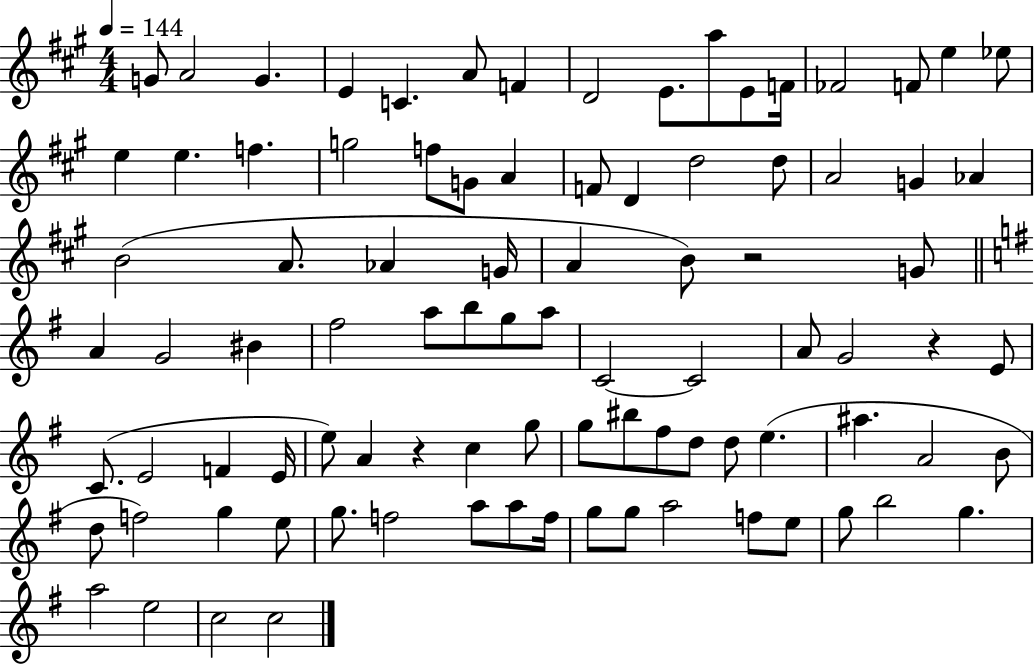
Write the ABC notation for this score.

X:1
T:
M:4/4
L:1/8
Q:1/4=144
K:A
=G A4 =G3 | E2 =C3 A =F2 | D4 E3/2 a E =F/2 | _F4 =F e2 _e |
e2 e3 =f3 | =g4 =f =G A2 | =F D2 d4 d | A4 =G2 _A2 |
(B4 A3/2 _A2 =G/2 | A2 B) z4 =G ||
K:G
A2 G4 ^B2 | f4 a b g a | C4- C4 | A G4 z2 E |
(C3/2 E4 =F2 E/2 | e) A2 z2 c2 g | g ^b f d d (e3 | ^a3 =A4 B |
d =f4) g2 e | g3/2 =f4 a a =f/2 | g g a4 =f e | g b4 g3 |
a4 e4 | c4 c4 |]